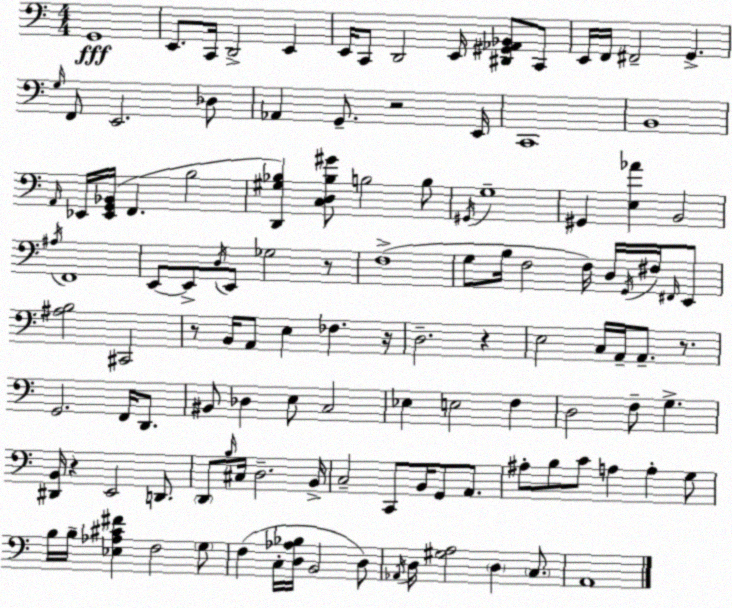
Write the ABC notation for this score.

X:1
T:
M:4/4
L:1/8
K:Am clef=bass
!fff!G,,8 | E,,3/2 C,,/2 !accent!D,,4 E,,2 | E,,/2 C,, D,,4 E,,/2 [^D,,^G,,_A,,_B,,] C,, | E,,/2 F,,/2 !tenuto!^F,,4 !accent!G,,3 |
{G,/2} F,, E,,6 _D, | _A,,2 !tenuto!G,,3/2 z4 E,,/2 | C,,8 | B,,8 |
{A,,/2} _E,,/2 ([_E,,G,,_B,,]/2 F,,3 =B,4 | [D,,^G,_B,]2) [C,D,_B,^G] =B,4 =B, | {/^G,,/2} !tenuto!=G,8 | ^G,,2 [E,_A]2 B,,4 |
{/^A,/2} F,,8 | E,,- !accent!E,, {/D,/2} E,, _G,4 z | (!accent!F,8 | G, B,/2 F,4 F,/2) D,/2 {/G,,/2} ^F,/2 {^F,,/2} E,, |
[^A,B,]4 ^C,,4 | z B,,/2 A,, E,2 _F,3 z/2 | !tenuto!D,6 z2 | E,4 C,/2 !tenuto!A,,/2 !tenuto!A,,3/2 z3/2 |
G,,6 F,,/2 D,,3/2 | ^B,, _D,2 E, C,4 | _E,2 =E,4 F,2 | D,4 !tenuto!F, !accent!G,3 |
[^D,,B,,]/2 z2 E,,4 =D,,3/2 | D,, {B,/2} ^C,/2 !tenuto!D,6 !accent!B,,/2 | !tenuto!C,4 C,, B,,/2 G,, A,,3/2 | .^A, B, C =A,2 .=A,2 G, |
B,/2 !tenuto!B,/2 [_E,_A,^C^F]2 =F,4 G, | (F,2 .C,/2 [D,_A,_B,]/2 =B,,4 D,) | {/_A,,/2} D,/2 [^G,=A,]4 D,2 C,3/2 | A,,8 |]